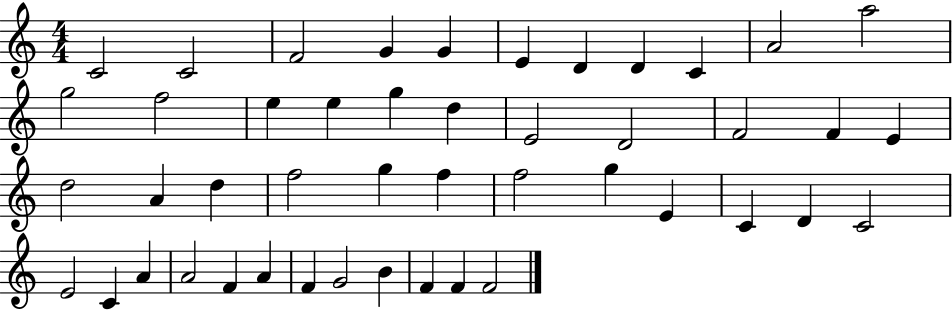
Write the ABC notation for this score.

X:1
T:
M:4/4
L:1/8
K:C
C4 C4 | F4 G2 G2 | E2 D2 D2 C2 | A4 a4 |
g4 f4 | e2 e2 g2 d2 | E4 D4 | F4 F2 E2 |
d4 A2 d2 | f4 g2 f2 | f4 g2 E2 | C2 D2 C4 |
E4 C2 A2 | A4 F2 A2 | F2 G4 B2 | F2 F2 F4 |]